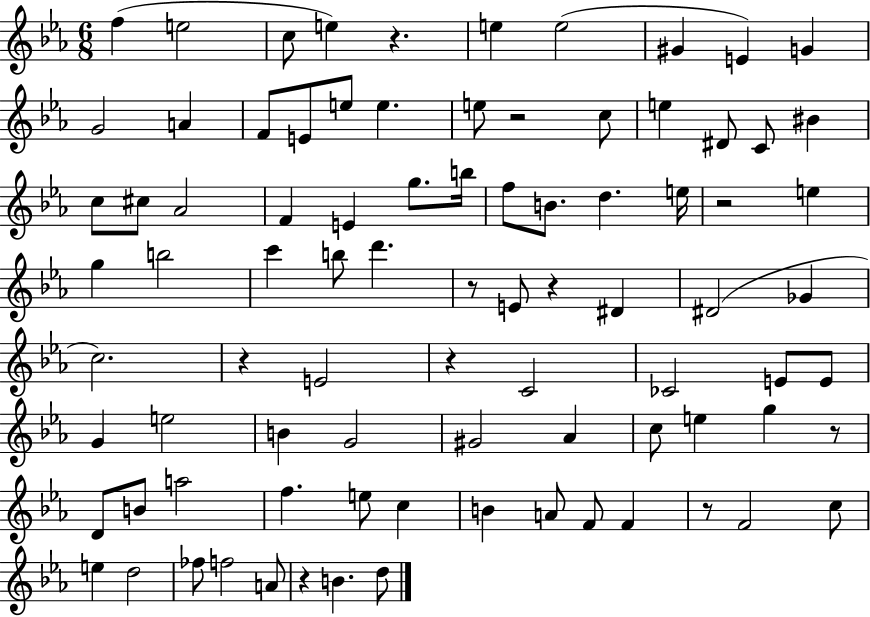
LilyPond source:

{
  \clef treble
  \numericTimeSignature
  \time 6/8
  \key ees \major
  f''4( e''2 | c''8 e''4) r4. | e''4 e''2( | gis'4 e'4) g'4 | \break g'2 a'4 | f'8 e'8 e''8 e''4. | e''8 r2 c''8 | e''4 dis'8 c'8 bis'4 | \break c''8 cis''8 aes'2 | f'4 e'4 g''8. b''16 | f''8 b'8. d''4. e''16 | r2 e''4 | \break g''4 b''2 | c'''4 b''8 d'''4. | r8 e'8 r4 dis'4 | dis'2( ges'4 | \break c''2.) | r4 e'2 | r4 c'2 | ces'2 e'8 e'8 | \break g'4 e''2 | b'4 g'2 | gis'2 aes'4 | c''8 e''4 g''4 r8 | \break d'8 b'8 a''2 | f''4. e''8 c''4 | b'4 a'8 f'8 f'4 | r8 f'2 c''8 | \break e''4 d''2 | fes''8 f''2 a'8 | r4 b'4. d''8 | \bar "|."
}